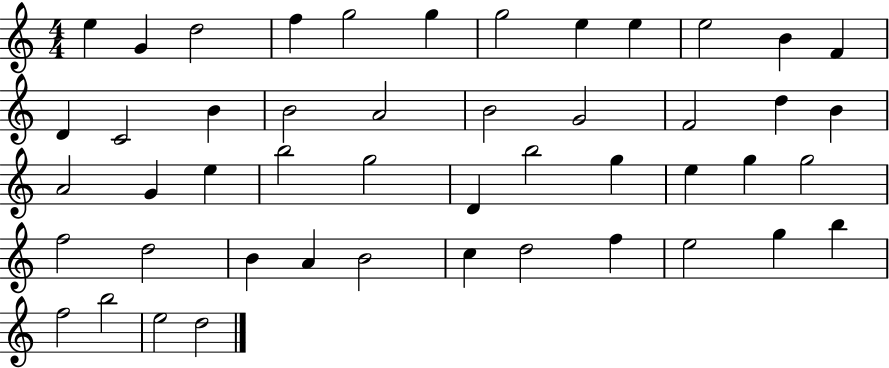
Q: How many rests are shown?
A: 0